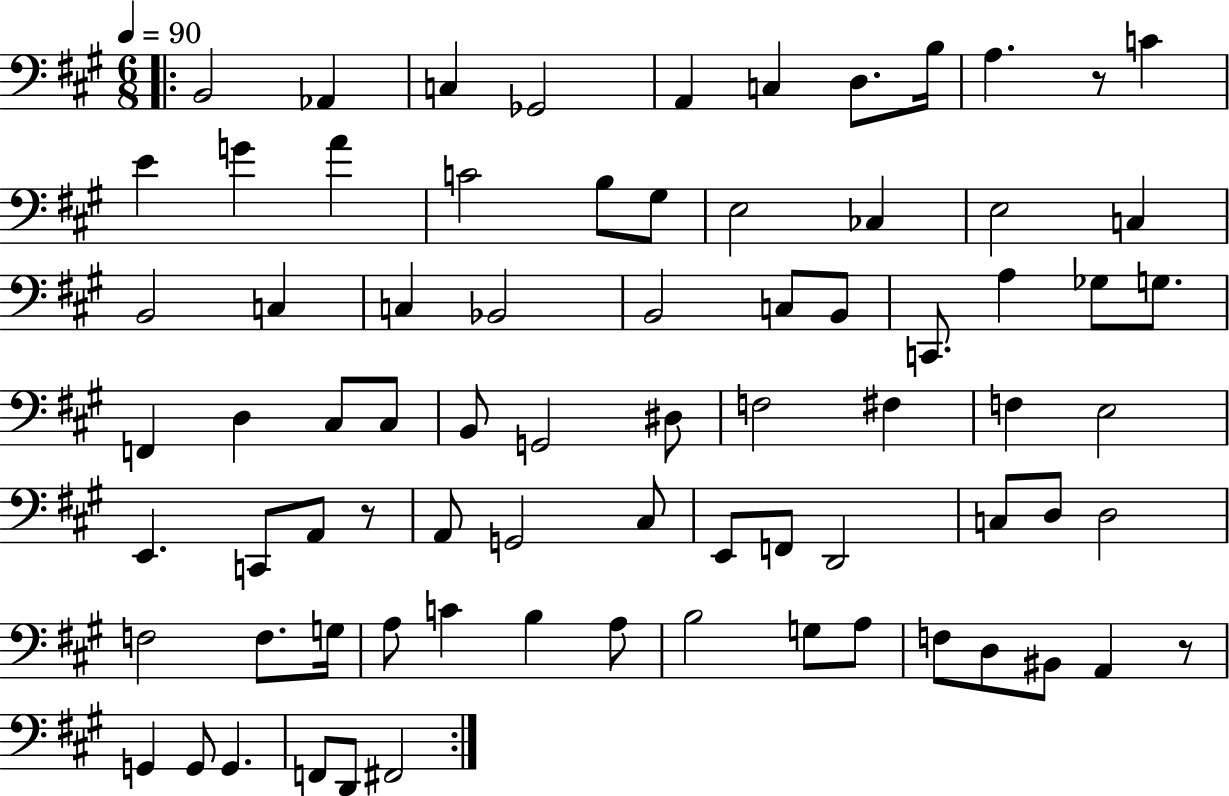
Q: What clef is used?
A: bass